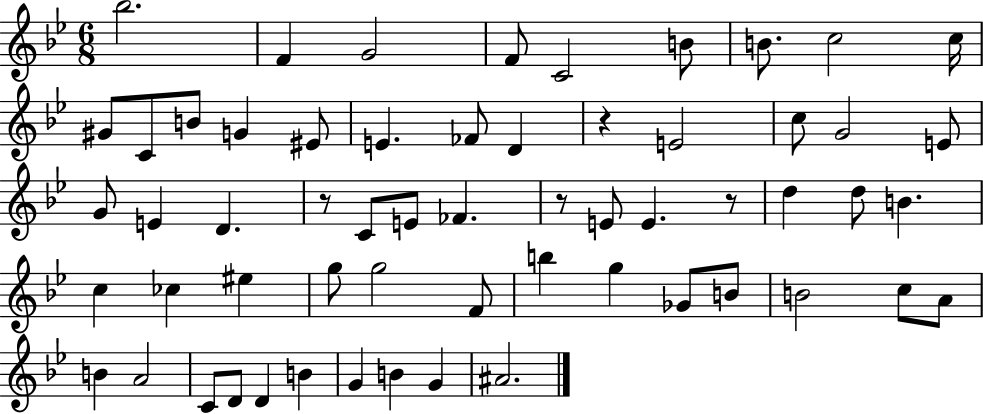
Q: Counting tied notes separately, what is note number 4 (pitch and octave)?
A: F4